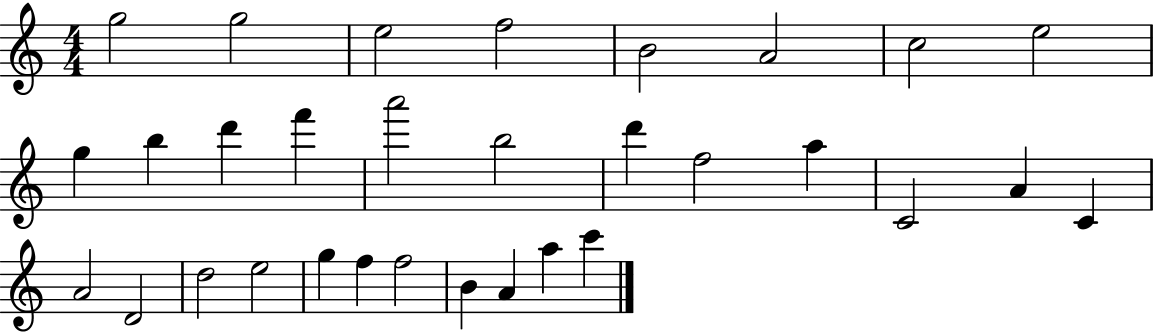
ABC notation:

X:1
T:
M:4/4
L:1/8
K:C
g4 g4 | e4 f4 | B4 A4 | c4 e4 |
g2 b2 d'2 f'2 | a'4 b4 | d'2 f4 a2 | C4 A2 C2 |
A4 D4 | d4 e4 | g2 f2 f4 | B2 A2 a2 c'2 |]